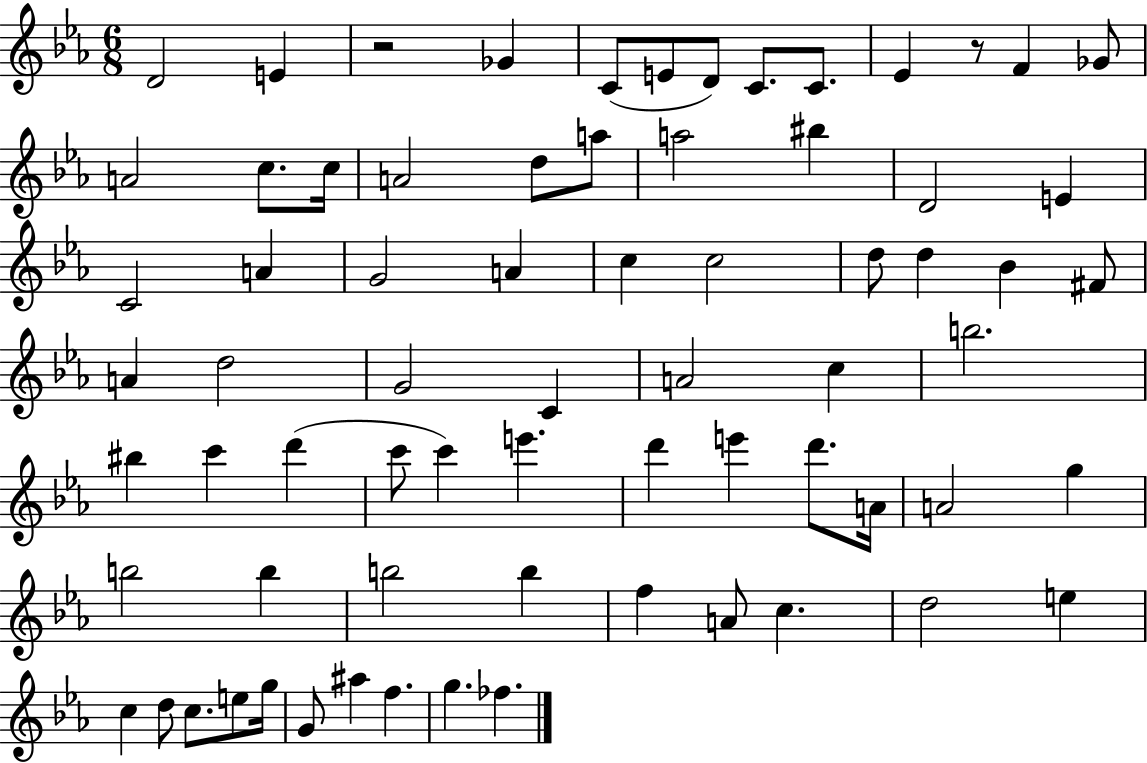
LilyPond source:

{
  \clef treble
  \numericTimeSignature
  \time 6/8
  \key ees \major
  d'2 e'4 | r2 ges'4 | c'8( e'8 d'8) c'8. c'8. | ees'4 r8 f'4 ges'8 | \break a'2 c''8. c''16 | a'2 d''8 a''8 | a''2 bis''4 | d'2 e'4 | \break c'2 a'4 | g'2 a'4 | c''4 c''2 | d''8 d''4 bes'4 fis'8 | \break a'4 d''2 | g'2 c'4 | a'2 c''4 | b''2. | \break bis''4 c'''4 d'''4( | c'''8 c'''4) e'''4. | d'''4 e'''4 d'''8. a'16 | a'2 g''4 | \break b''2 b''4 | b''2 b''4 | f''4 a'8 c''4. | d''2 e''4 | \break c''4 d''8 c''8. e''8 g''16 | g'8 ais''4 f''4. | g''4. fes''4. | \bar "|."
}